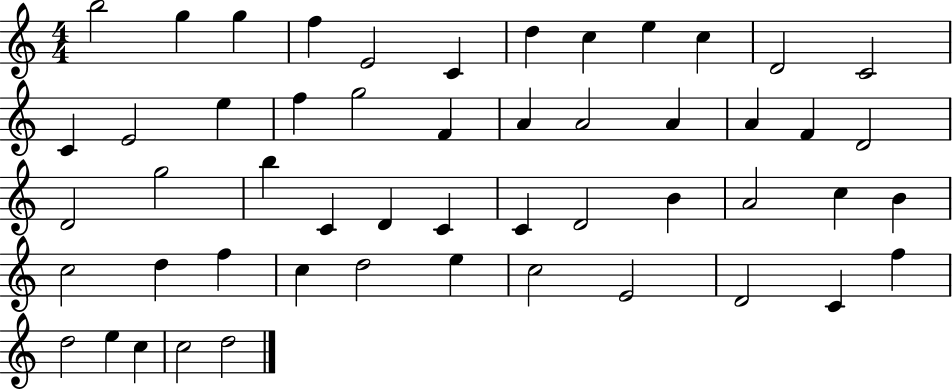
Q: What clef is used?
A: treble